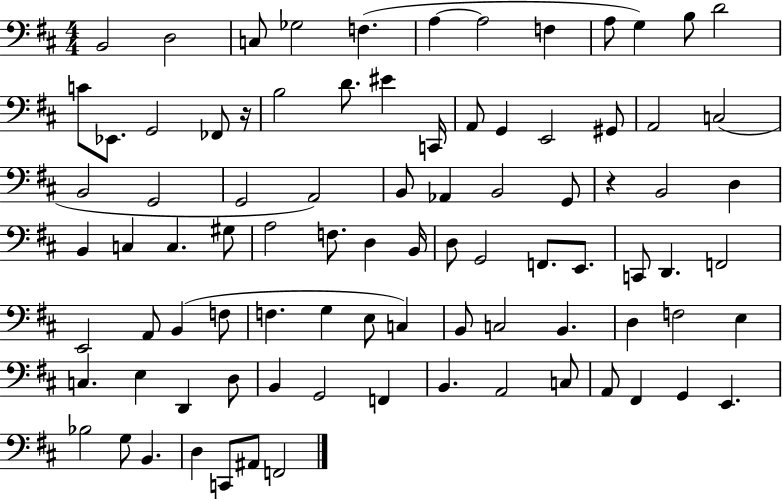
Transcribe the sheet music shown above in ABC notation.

X:1
T:
M:4/4
L:1/8
K:D clef=bass
B,,4 D,4 | =C, _G,4 (=F,3 | A,2- A,4 =F,2 | A, G,2) B, D4 |
=C _E,,3/2 G,,4 _F,, z/2 | B,4 D3/2 ^E2 =C,,/2 | A,, G,,2 E,,4 ^G,, | A,,4 (=C,4 |
B,,4 G,,4 | G,,4 A,,4) | B,, _A,,2 B,,4 G,, | z2 B,,4 D,2 |
B,,2 =C,2 =C,3 ^G, | A,4 =F,3/2 D,2 B,,/2 | D, G,,4 =F,,3/2 E,,3/2 | =C,, D,,3 =F,,4 |
E,,4 A,, (B,,2 =F, | =F,3 G,2 E, =C,2) | B,, =C,4 B,,3 | D,2 =F,4 E,2 |
=C,3 E,2 D,,2 D, | B,,2 G,,4 =F,,2 | B,,3 A,,4 =C, | A,, F,,2 G,,2 E,,3 |
_B,4 G, =B,,3 | D,2 =C,, ^A,, =F,,4 |]